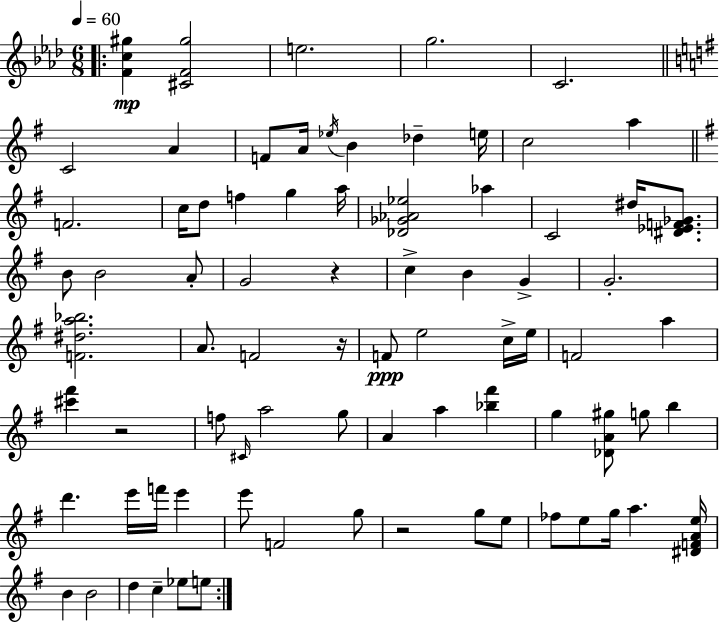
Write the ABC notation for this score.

X:1
T:
M:6/8
L:1/8
Q:1/4=60
K:Fm
|: !mp![Fc^g]2 [^CF^g]4 | =e6 | g6 | C6 ||
K:G
C4 A2 | =F A/2 {/_e/2} B2 !tenuto!_d2 =e/2 | c4 a2 ||
K:G
=F6 | c/2 d =f2 g2 a/2 | [_D_G_A_e]4 _a2 | C4 ^d/2 [^D_E=F_G]3/2 |
B B4 .A | G4 z2 | !accent!c2 B2 !accent!G2 | .G6 |
[=F^da_b]6 | A3/2 =F4 z/2 | !ppp!=F e4 !accent!c/2 e/2 | =F4 a2 |
[^c'f']2 z4 | =f {^C/2} a4 g | A2 a2 [_bf']2 | g2 [_DA^g] =g b2 |
d'3 e'/2 =f'/2 e'2 | e' =F4 g | z4 g e | _f e g/2 a3 [^D=FAe]/2 |
B2 B4 | d2 !tenuto!c2 _e =e :|